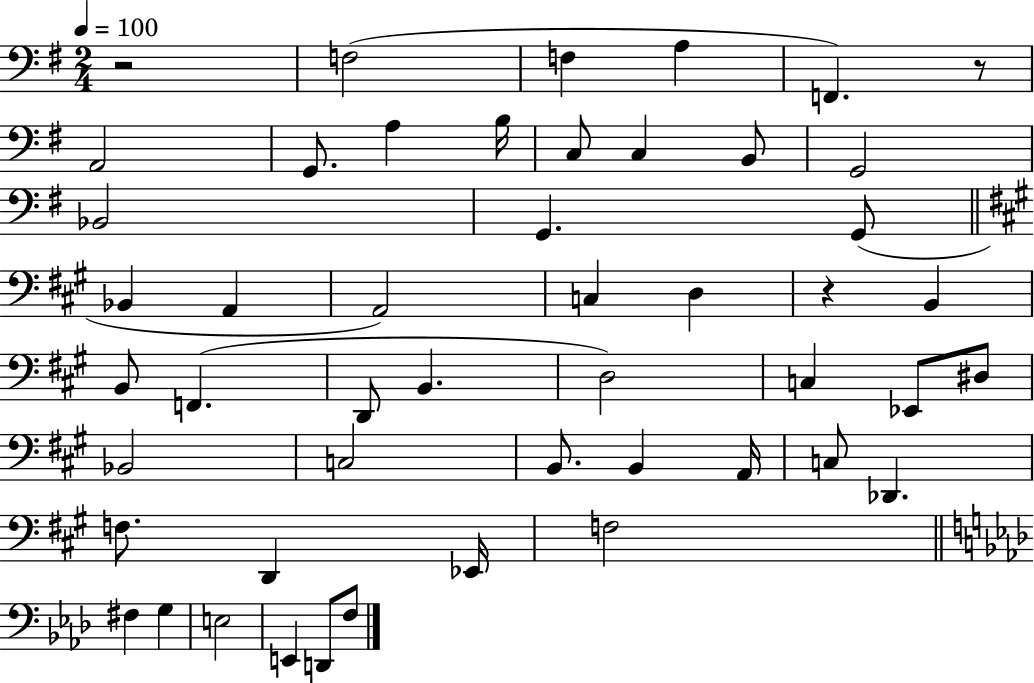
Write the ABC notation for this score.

X:1
T:
M:2/4
L:1/8
Q:1/4=100
K:G clef=bass
z4 | (=F,4 | =F,2 A,2 | =F,,3) z |
A,,4 | G,,3/2 A,2 B,/2 | C, C,2 B,, | G,,4 |
_B,,4 | G,,3 (G,, ||
K:A clef=bass
_B,,2 A,,2 | A,,4) | =C,2 D,2 | z2 B,,2 |
B,, (=F,,3 | D,, B,,3 | D,4) | =C,2 _E,, ^D, |
_B,,4 | =C,4 | B,,3/2 B,,2 A,,/2 | =C, _D,,3 |
=F,3/2 D,,2 _E,,/2 | =F,4 ||
K:Ab clef=bass
^F,2 G,2 | =E,4 | =E,,2 =D,, F, |]